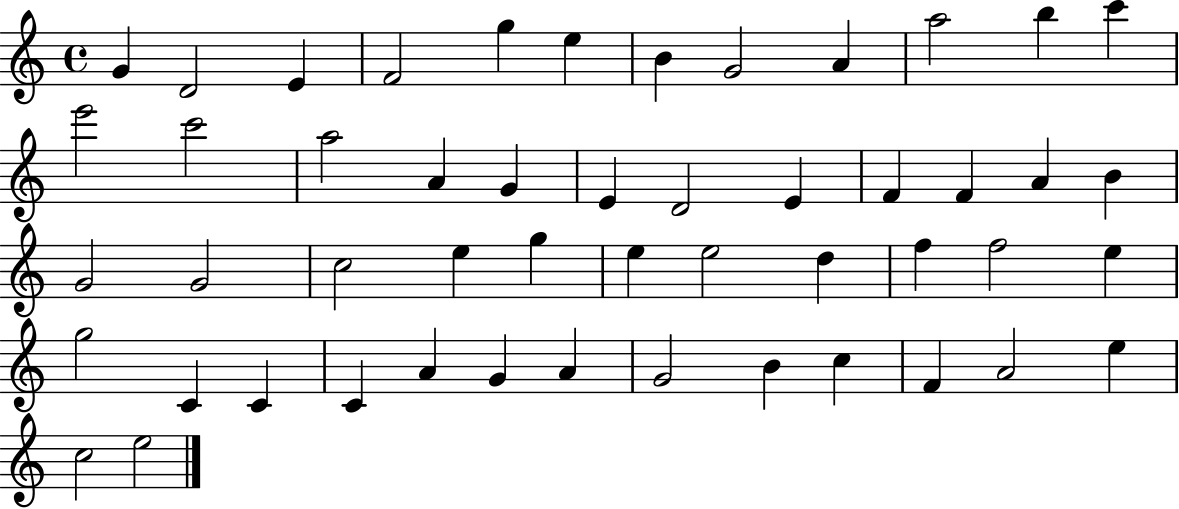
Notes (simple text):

G4/q D4/h E4/q F4/h G5/q E5/q B4/q G4/h A4/q A5/h B5/q C6/q E6/h C6/h A5/h A4/q G4/q E4/q D4/h E4/q F4/q F4/q A4/q B4/q G4/h G4/h C5/h E5/q G5/q E5/q E5/h D5/q F5/q F5/h E5/q G5/h C4/q C4/q C4/q A4/q G4/q A4/q G4/h B4/q C5/q F4/q A4/h E5/q C5/h E5/h